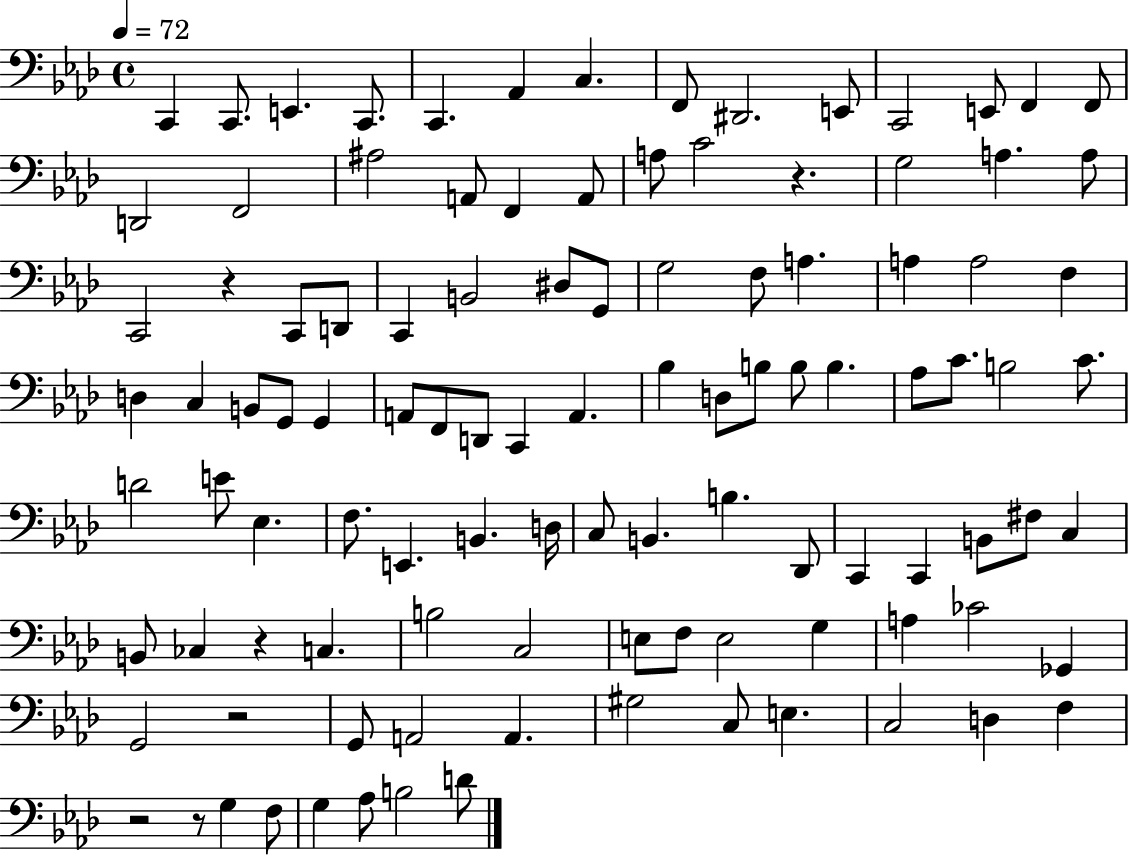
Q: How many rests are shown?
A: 6